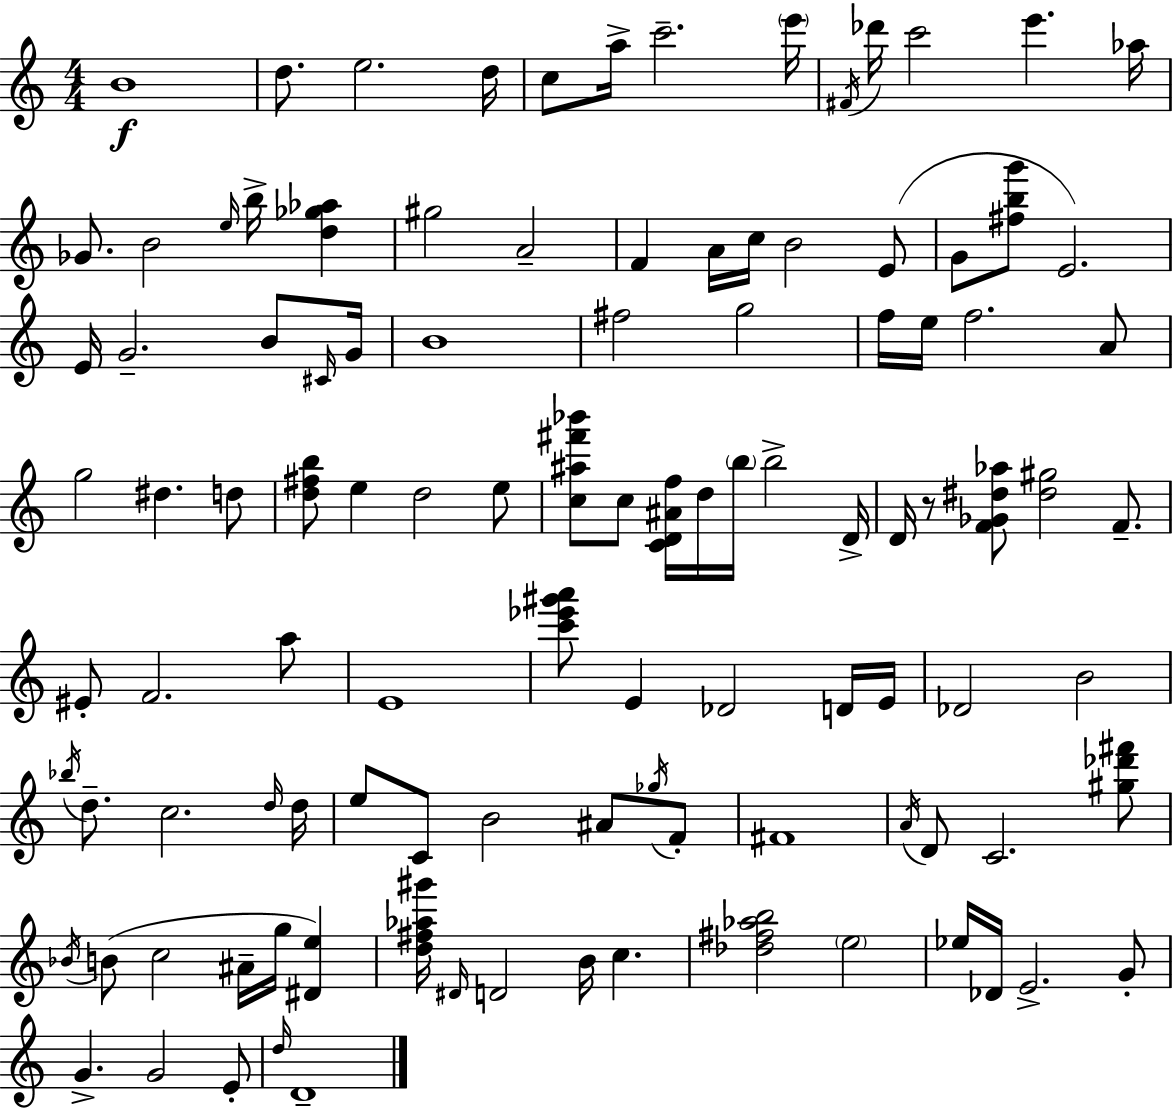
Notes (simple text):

B4/w D5/e. E5/h. D5/s C5/e A5/s C6/h. E6/s {F#4/s} Db6/s C6/h E6/q. Ab5/s Gb4/e. B4/h {E5/s} B5/s [D5,Gb5,Ab5]/q G#5/h A4/h F4/q A4/s C5/s B4/h E4/e G4/e [F#5,B5,G6]/e E4/h. E4/s G4/h. B4/e {C#4/s} G4/s B4/w F#5/h G5/h F5/s E5/s F5/h. A4/e G5/h D#5/q. D5/e [D5,F#5,B5]/e E5/q D5/h E5/e [C5,A#5,F#6,Bb6]/e C5/e [C4,D4,A#4,F5]/s D5/s B5/s B5/h D4/s D4/s R/e [F4,Gb4,D#5,Ab5]/e [D#5,G#5]/h F4/e. E#4/e F4/h. A5/e E4/w [C6,Eb6,G#6,A6]/e E4/q Db4/h D4/s E4/s Db4/h B4/h {Bb5/s} D5/e. C5/h. {D5/s} D5/s E5/e C4/e B4/h A#4/e {Gb5/s} F4/e F#4/w {A4/s} D4/e C4/h. [G#5,Db6,F#6]/e {Bb4/s} B4/e C5/h A#4/s G5/s [D#4,E5]/q [D5,F#5,Ab5,G#6]/s {D#4/s} D4/h B4/s C5/q. [Db5,F#5,Ab5,B5]/h E5/h Eb5/s Db4/s E4/h. G4/e G4/q. G4/h E4/e {D5/s} D4/w